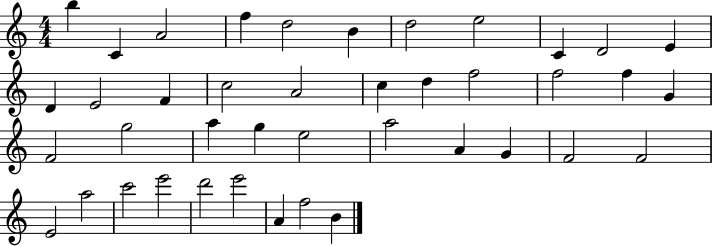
{
  \clef treble
  \numericTimeSignature
  \time 4/4
  \key c \major
  b''4 c'4 a'2 | f''4 d''2 b'4 | d''2 e''2 | c'4 d'2 e'4 | \break d'4 e'2 f'4 | c''2 a'2 | c''4 d''4 f''2 | f''2 f''4 g'4 | \break f'2 g''2 | a''4 g''4 e''2 | a''2 a'4 g'4 | f'2 f'2 | \break e'2 a''2 | c'''2 e'''2 | d'''2 e'''2 | a'4 f''2 b'4 | \break \bar "|."
}